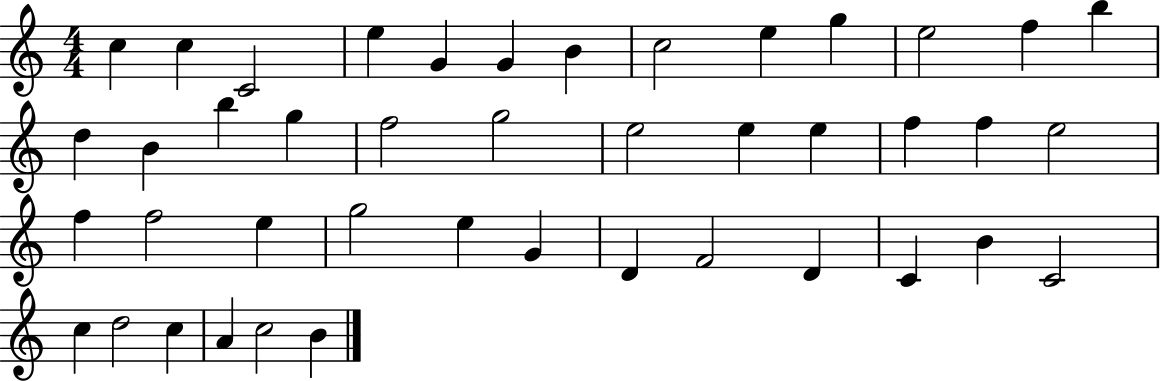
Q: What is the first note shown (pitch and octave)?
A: C5